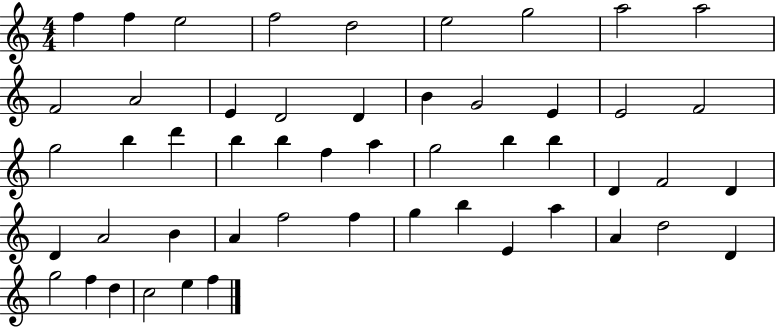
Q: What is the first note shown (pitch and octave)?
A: F5